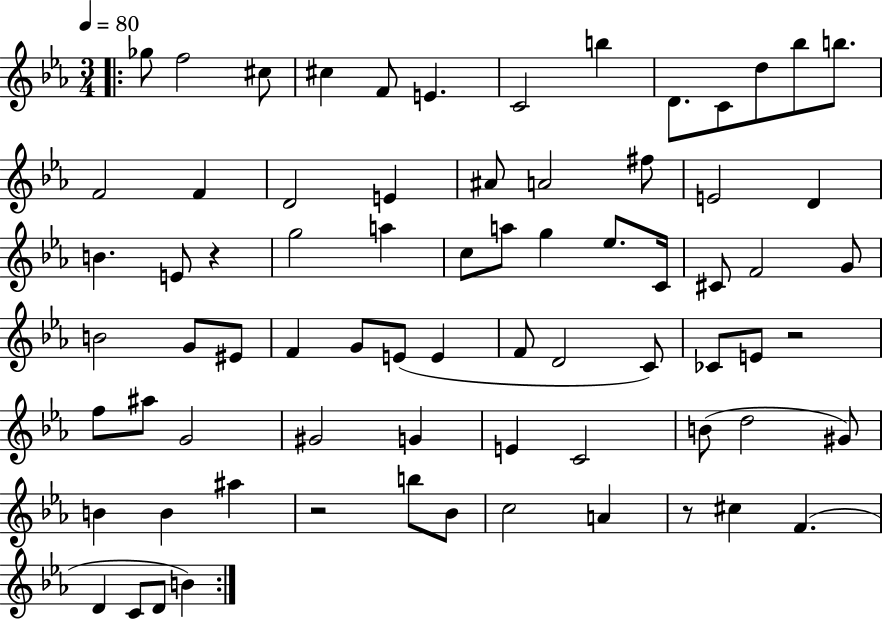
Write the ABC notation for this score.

X:1
T:
M:3/4
L:1/8
Q:1/4=80
K:Eb
|: _g f4 ^c | ^c2 F =E3 | C4 =b2 | D3/2 C d b =b3/2 |
F4 F2 | D4 =E2 | ^A =A4 ^f | =E4 D2 |
=B3 =E z2 | g4 =a2 | c =a g2 e3/2 C/2 | ^C F4 G |
=B4 G ^E | F2 G (=E =E2 | F D4 C) | _C =E z4 |
f ^a G4 | ^G4 =G2 | =E2 C4 | (=B d4 ^G) |
=B2 =B2 ^a2 | z4 =b _B | c4 =A2 | z ^c2 (F3 |
D2 C D =B2) :|